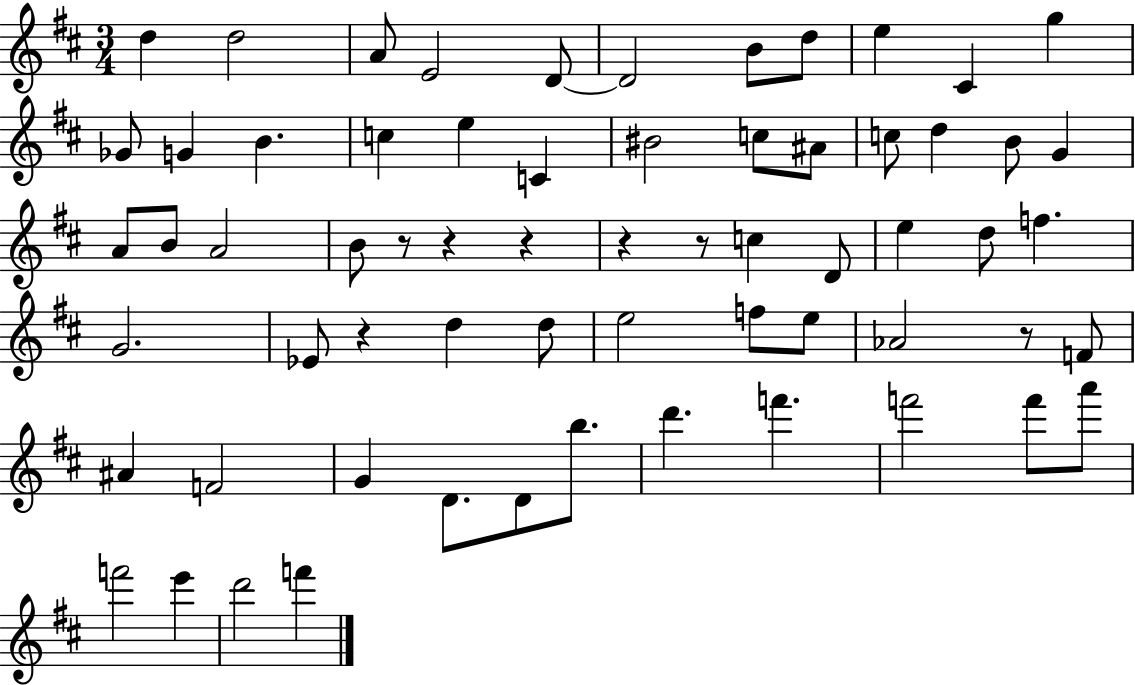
D5/q D5/h A4/e E4/h D4/e D4/h B4/e D5/e E5/q C#4/q G5/q Gb4/e G4/q B4/q. C5/q E5/q C4/q B#4/h C5/e A#4/e C5/e D5/q B4/e G4/q A4/e B4/e A4/h B4/e R/e R/q R/q R/q R/e C5/q D4/e E5/q D5/e F5/q. G4/h. Eb4/e R/q D5/q D5/e E5/h F5/e E5/e Ab4/h R/e F4/e A#4/q F4/h G4/q D4/e. D4/e B5/e. D6/q. F6/q. F6/h F6/e A6/e F6/h E6/q D6/h F6/q